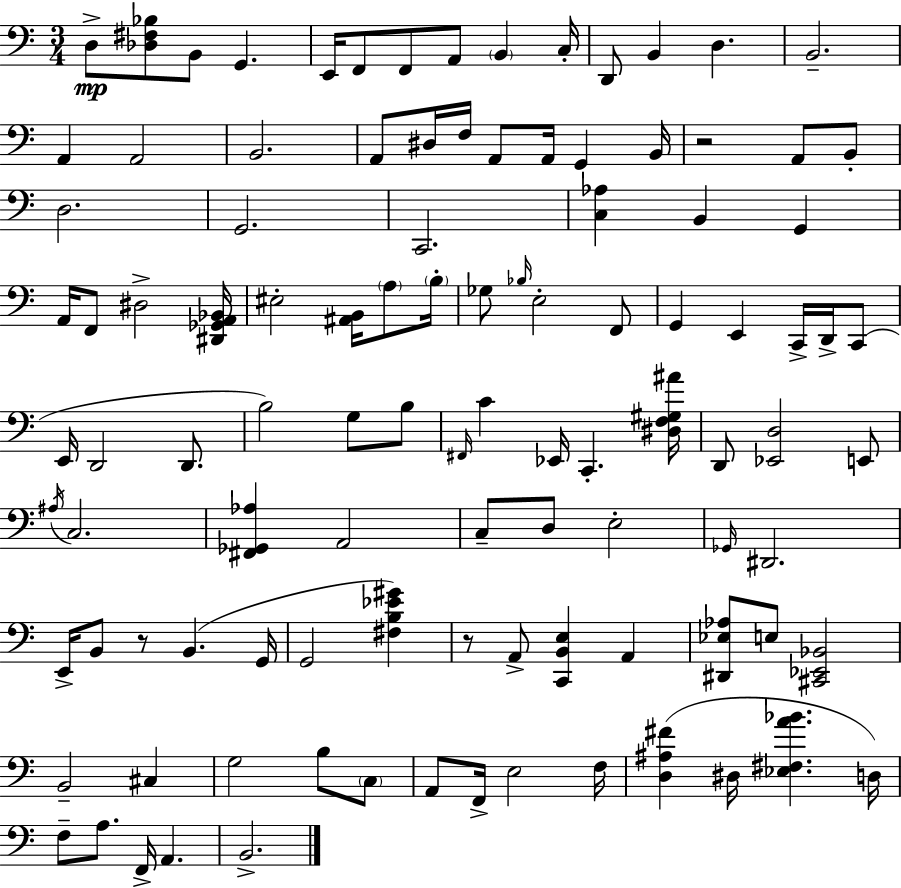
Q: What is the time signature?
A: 3/4